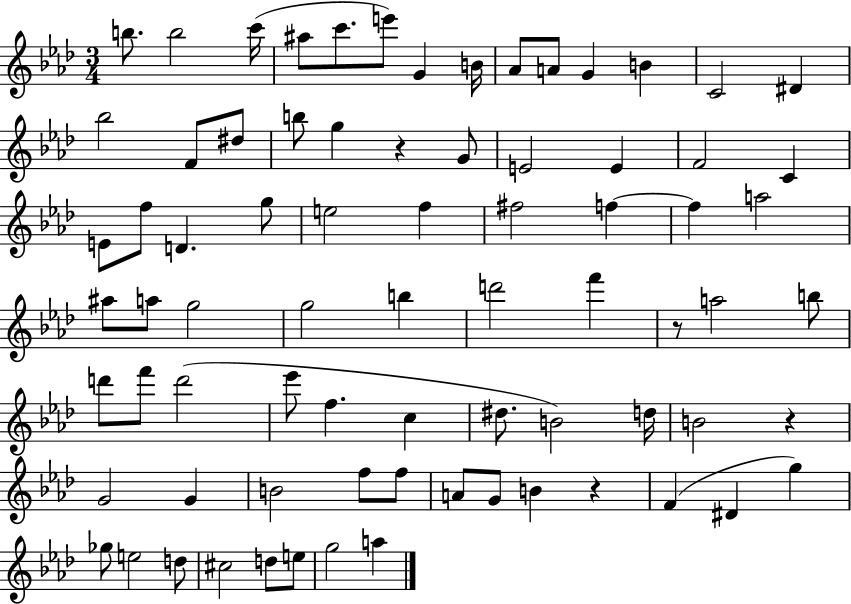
{
  \clef treble
  \numericTimeSignature
  \time 3/4
  \key aes \major
  b''8. b''2 c'''16( | ais''8 c'''8. e'''8) g'4 b'16 | aes'8 a'8 g'4 b'4 | c'2 dis'4 | \break bes''2 f'8 dis''8 | b''8 g''4 r4 g'8 | e'2 e'4 | f'2 c'4 | \break e'8 f''8 d'4. g''8 | e''2 f''4 | fis''2 f''4~ | f''4 a''2 | \break ais''8 a''8 g''2 | g''2 b''4 | d'''2 f'''4 | r8 a''2 b''8 | \break d'''8 f'''8 d'''2( | ees'''8 f''4. c''4 | dis''8. b'2) d''16 | b'2 r4 | \break g'2 g'4 | b'2 f''8 f''8 | a'8 g'8 b'4 r4 | f'4( dis'4 g''4) | \break ges''8 e''2 d''8 | cis''2 d''8 e''8 | g''2 a''4 | \bar "|."
}